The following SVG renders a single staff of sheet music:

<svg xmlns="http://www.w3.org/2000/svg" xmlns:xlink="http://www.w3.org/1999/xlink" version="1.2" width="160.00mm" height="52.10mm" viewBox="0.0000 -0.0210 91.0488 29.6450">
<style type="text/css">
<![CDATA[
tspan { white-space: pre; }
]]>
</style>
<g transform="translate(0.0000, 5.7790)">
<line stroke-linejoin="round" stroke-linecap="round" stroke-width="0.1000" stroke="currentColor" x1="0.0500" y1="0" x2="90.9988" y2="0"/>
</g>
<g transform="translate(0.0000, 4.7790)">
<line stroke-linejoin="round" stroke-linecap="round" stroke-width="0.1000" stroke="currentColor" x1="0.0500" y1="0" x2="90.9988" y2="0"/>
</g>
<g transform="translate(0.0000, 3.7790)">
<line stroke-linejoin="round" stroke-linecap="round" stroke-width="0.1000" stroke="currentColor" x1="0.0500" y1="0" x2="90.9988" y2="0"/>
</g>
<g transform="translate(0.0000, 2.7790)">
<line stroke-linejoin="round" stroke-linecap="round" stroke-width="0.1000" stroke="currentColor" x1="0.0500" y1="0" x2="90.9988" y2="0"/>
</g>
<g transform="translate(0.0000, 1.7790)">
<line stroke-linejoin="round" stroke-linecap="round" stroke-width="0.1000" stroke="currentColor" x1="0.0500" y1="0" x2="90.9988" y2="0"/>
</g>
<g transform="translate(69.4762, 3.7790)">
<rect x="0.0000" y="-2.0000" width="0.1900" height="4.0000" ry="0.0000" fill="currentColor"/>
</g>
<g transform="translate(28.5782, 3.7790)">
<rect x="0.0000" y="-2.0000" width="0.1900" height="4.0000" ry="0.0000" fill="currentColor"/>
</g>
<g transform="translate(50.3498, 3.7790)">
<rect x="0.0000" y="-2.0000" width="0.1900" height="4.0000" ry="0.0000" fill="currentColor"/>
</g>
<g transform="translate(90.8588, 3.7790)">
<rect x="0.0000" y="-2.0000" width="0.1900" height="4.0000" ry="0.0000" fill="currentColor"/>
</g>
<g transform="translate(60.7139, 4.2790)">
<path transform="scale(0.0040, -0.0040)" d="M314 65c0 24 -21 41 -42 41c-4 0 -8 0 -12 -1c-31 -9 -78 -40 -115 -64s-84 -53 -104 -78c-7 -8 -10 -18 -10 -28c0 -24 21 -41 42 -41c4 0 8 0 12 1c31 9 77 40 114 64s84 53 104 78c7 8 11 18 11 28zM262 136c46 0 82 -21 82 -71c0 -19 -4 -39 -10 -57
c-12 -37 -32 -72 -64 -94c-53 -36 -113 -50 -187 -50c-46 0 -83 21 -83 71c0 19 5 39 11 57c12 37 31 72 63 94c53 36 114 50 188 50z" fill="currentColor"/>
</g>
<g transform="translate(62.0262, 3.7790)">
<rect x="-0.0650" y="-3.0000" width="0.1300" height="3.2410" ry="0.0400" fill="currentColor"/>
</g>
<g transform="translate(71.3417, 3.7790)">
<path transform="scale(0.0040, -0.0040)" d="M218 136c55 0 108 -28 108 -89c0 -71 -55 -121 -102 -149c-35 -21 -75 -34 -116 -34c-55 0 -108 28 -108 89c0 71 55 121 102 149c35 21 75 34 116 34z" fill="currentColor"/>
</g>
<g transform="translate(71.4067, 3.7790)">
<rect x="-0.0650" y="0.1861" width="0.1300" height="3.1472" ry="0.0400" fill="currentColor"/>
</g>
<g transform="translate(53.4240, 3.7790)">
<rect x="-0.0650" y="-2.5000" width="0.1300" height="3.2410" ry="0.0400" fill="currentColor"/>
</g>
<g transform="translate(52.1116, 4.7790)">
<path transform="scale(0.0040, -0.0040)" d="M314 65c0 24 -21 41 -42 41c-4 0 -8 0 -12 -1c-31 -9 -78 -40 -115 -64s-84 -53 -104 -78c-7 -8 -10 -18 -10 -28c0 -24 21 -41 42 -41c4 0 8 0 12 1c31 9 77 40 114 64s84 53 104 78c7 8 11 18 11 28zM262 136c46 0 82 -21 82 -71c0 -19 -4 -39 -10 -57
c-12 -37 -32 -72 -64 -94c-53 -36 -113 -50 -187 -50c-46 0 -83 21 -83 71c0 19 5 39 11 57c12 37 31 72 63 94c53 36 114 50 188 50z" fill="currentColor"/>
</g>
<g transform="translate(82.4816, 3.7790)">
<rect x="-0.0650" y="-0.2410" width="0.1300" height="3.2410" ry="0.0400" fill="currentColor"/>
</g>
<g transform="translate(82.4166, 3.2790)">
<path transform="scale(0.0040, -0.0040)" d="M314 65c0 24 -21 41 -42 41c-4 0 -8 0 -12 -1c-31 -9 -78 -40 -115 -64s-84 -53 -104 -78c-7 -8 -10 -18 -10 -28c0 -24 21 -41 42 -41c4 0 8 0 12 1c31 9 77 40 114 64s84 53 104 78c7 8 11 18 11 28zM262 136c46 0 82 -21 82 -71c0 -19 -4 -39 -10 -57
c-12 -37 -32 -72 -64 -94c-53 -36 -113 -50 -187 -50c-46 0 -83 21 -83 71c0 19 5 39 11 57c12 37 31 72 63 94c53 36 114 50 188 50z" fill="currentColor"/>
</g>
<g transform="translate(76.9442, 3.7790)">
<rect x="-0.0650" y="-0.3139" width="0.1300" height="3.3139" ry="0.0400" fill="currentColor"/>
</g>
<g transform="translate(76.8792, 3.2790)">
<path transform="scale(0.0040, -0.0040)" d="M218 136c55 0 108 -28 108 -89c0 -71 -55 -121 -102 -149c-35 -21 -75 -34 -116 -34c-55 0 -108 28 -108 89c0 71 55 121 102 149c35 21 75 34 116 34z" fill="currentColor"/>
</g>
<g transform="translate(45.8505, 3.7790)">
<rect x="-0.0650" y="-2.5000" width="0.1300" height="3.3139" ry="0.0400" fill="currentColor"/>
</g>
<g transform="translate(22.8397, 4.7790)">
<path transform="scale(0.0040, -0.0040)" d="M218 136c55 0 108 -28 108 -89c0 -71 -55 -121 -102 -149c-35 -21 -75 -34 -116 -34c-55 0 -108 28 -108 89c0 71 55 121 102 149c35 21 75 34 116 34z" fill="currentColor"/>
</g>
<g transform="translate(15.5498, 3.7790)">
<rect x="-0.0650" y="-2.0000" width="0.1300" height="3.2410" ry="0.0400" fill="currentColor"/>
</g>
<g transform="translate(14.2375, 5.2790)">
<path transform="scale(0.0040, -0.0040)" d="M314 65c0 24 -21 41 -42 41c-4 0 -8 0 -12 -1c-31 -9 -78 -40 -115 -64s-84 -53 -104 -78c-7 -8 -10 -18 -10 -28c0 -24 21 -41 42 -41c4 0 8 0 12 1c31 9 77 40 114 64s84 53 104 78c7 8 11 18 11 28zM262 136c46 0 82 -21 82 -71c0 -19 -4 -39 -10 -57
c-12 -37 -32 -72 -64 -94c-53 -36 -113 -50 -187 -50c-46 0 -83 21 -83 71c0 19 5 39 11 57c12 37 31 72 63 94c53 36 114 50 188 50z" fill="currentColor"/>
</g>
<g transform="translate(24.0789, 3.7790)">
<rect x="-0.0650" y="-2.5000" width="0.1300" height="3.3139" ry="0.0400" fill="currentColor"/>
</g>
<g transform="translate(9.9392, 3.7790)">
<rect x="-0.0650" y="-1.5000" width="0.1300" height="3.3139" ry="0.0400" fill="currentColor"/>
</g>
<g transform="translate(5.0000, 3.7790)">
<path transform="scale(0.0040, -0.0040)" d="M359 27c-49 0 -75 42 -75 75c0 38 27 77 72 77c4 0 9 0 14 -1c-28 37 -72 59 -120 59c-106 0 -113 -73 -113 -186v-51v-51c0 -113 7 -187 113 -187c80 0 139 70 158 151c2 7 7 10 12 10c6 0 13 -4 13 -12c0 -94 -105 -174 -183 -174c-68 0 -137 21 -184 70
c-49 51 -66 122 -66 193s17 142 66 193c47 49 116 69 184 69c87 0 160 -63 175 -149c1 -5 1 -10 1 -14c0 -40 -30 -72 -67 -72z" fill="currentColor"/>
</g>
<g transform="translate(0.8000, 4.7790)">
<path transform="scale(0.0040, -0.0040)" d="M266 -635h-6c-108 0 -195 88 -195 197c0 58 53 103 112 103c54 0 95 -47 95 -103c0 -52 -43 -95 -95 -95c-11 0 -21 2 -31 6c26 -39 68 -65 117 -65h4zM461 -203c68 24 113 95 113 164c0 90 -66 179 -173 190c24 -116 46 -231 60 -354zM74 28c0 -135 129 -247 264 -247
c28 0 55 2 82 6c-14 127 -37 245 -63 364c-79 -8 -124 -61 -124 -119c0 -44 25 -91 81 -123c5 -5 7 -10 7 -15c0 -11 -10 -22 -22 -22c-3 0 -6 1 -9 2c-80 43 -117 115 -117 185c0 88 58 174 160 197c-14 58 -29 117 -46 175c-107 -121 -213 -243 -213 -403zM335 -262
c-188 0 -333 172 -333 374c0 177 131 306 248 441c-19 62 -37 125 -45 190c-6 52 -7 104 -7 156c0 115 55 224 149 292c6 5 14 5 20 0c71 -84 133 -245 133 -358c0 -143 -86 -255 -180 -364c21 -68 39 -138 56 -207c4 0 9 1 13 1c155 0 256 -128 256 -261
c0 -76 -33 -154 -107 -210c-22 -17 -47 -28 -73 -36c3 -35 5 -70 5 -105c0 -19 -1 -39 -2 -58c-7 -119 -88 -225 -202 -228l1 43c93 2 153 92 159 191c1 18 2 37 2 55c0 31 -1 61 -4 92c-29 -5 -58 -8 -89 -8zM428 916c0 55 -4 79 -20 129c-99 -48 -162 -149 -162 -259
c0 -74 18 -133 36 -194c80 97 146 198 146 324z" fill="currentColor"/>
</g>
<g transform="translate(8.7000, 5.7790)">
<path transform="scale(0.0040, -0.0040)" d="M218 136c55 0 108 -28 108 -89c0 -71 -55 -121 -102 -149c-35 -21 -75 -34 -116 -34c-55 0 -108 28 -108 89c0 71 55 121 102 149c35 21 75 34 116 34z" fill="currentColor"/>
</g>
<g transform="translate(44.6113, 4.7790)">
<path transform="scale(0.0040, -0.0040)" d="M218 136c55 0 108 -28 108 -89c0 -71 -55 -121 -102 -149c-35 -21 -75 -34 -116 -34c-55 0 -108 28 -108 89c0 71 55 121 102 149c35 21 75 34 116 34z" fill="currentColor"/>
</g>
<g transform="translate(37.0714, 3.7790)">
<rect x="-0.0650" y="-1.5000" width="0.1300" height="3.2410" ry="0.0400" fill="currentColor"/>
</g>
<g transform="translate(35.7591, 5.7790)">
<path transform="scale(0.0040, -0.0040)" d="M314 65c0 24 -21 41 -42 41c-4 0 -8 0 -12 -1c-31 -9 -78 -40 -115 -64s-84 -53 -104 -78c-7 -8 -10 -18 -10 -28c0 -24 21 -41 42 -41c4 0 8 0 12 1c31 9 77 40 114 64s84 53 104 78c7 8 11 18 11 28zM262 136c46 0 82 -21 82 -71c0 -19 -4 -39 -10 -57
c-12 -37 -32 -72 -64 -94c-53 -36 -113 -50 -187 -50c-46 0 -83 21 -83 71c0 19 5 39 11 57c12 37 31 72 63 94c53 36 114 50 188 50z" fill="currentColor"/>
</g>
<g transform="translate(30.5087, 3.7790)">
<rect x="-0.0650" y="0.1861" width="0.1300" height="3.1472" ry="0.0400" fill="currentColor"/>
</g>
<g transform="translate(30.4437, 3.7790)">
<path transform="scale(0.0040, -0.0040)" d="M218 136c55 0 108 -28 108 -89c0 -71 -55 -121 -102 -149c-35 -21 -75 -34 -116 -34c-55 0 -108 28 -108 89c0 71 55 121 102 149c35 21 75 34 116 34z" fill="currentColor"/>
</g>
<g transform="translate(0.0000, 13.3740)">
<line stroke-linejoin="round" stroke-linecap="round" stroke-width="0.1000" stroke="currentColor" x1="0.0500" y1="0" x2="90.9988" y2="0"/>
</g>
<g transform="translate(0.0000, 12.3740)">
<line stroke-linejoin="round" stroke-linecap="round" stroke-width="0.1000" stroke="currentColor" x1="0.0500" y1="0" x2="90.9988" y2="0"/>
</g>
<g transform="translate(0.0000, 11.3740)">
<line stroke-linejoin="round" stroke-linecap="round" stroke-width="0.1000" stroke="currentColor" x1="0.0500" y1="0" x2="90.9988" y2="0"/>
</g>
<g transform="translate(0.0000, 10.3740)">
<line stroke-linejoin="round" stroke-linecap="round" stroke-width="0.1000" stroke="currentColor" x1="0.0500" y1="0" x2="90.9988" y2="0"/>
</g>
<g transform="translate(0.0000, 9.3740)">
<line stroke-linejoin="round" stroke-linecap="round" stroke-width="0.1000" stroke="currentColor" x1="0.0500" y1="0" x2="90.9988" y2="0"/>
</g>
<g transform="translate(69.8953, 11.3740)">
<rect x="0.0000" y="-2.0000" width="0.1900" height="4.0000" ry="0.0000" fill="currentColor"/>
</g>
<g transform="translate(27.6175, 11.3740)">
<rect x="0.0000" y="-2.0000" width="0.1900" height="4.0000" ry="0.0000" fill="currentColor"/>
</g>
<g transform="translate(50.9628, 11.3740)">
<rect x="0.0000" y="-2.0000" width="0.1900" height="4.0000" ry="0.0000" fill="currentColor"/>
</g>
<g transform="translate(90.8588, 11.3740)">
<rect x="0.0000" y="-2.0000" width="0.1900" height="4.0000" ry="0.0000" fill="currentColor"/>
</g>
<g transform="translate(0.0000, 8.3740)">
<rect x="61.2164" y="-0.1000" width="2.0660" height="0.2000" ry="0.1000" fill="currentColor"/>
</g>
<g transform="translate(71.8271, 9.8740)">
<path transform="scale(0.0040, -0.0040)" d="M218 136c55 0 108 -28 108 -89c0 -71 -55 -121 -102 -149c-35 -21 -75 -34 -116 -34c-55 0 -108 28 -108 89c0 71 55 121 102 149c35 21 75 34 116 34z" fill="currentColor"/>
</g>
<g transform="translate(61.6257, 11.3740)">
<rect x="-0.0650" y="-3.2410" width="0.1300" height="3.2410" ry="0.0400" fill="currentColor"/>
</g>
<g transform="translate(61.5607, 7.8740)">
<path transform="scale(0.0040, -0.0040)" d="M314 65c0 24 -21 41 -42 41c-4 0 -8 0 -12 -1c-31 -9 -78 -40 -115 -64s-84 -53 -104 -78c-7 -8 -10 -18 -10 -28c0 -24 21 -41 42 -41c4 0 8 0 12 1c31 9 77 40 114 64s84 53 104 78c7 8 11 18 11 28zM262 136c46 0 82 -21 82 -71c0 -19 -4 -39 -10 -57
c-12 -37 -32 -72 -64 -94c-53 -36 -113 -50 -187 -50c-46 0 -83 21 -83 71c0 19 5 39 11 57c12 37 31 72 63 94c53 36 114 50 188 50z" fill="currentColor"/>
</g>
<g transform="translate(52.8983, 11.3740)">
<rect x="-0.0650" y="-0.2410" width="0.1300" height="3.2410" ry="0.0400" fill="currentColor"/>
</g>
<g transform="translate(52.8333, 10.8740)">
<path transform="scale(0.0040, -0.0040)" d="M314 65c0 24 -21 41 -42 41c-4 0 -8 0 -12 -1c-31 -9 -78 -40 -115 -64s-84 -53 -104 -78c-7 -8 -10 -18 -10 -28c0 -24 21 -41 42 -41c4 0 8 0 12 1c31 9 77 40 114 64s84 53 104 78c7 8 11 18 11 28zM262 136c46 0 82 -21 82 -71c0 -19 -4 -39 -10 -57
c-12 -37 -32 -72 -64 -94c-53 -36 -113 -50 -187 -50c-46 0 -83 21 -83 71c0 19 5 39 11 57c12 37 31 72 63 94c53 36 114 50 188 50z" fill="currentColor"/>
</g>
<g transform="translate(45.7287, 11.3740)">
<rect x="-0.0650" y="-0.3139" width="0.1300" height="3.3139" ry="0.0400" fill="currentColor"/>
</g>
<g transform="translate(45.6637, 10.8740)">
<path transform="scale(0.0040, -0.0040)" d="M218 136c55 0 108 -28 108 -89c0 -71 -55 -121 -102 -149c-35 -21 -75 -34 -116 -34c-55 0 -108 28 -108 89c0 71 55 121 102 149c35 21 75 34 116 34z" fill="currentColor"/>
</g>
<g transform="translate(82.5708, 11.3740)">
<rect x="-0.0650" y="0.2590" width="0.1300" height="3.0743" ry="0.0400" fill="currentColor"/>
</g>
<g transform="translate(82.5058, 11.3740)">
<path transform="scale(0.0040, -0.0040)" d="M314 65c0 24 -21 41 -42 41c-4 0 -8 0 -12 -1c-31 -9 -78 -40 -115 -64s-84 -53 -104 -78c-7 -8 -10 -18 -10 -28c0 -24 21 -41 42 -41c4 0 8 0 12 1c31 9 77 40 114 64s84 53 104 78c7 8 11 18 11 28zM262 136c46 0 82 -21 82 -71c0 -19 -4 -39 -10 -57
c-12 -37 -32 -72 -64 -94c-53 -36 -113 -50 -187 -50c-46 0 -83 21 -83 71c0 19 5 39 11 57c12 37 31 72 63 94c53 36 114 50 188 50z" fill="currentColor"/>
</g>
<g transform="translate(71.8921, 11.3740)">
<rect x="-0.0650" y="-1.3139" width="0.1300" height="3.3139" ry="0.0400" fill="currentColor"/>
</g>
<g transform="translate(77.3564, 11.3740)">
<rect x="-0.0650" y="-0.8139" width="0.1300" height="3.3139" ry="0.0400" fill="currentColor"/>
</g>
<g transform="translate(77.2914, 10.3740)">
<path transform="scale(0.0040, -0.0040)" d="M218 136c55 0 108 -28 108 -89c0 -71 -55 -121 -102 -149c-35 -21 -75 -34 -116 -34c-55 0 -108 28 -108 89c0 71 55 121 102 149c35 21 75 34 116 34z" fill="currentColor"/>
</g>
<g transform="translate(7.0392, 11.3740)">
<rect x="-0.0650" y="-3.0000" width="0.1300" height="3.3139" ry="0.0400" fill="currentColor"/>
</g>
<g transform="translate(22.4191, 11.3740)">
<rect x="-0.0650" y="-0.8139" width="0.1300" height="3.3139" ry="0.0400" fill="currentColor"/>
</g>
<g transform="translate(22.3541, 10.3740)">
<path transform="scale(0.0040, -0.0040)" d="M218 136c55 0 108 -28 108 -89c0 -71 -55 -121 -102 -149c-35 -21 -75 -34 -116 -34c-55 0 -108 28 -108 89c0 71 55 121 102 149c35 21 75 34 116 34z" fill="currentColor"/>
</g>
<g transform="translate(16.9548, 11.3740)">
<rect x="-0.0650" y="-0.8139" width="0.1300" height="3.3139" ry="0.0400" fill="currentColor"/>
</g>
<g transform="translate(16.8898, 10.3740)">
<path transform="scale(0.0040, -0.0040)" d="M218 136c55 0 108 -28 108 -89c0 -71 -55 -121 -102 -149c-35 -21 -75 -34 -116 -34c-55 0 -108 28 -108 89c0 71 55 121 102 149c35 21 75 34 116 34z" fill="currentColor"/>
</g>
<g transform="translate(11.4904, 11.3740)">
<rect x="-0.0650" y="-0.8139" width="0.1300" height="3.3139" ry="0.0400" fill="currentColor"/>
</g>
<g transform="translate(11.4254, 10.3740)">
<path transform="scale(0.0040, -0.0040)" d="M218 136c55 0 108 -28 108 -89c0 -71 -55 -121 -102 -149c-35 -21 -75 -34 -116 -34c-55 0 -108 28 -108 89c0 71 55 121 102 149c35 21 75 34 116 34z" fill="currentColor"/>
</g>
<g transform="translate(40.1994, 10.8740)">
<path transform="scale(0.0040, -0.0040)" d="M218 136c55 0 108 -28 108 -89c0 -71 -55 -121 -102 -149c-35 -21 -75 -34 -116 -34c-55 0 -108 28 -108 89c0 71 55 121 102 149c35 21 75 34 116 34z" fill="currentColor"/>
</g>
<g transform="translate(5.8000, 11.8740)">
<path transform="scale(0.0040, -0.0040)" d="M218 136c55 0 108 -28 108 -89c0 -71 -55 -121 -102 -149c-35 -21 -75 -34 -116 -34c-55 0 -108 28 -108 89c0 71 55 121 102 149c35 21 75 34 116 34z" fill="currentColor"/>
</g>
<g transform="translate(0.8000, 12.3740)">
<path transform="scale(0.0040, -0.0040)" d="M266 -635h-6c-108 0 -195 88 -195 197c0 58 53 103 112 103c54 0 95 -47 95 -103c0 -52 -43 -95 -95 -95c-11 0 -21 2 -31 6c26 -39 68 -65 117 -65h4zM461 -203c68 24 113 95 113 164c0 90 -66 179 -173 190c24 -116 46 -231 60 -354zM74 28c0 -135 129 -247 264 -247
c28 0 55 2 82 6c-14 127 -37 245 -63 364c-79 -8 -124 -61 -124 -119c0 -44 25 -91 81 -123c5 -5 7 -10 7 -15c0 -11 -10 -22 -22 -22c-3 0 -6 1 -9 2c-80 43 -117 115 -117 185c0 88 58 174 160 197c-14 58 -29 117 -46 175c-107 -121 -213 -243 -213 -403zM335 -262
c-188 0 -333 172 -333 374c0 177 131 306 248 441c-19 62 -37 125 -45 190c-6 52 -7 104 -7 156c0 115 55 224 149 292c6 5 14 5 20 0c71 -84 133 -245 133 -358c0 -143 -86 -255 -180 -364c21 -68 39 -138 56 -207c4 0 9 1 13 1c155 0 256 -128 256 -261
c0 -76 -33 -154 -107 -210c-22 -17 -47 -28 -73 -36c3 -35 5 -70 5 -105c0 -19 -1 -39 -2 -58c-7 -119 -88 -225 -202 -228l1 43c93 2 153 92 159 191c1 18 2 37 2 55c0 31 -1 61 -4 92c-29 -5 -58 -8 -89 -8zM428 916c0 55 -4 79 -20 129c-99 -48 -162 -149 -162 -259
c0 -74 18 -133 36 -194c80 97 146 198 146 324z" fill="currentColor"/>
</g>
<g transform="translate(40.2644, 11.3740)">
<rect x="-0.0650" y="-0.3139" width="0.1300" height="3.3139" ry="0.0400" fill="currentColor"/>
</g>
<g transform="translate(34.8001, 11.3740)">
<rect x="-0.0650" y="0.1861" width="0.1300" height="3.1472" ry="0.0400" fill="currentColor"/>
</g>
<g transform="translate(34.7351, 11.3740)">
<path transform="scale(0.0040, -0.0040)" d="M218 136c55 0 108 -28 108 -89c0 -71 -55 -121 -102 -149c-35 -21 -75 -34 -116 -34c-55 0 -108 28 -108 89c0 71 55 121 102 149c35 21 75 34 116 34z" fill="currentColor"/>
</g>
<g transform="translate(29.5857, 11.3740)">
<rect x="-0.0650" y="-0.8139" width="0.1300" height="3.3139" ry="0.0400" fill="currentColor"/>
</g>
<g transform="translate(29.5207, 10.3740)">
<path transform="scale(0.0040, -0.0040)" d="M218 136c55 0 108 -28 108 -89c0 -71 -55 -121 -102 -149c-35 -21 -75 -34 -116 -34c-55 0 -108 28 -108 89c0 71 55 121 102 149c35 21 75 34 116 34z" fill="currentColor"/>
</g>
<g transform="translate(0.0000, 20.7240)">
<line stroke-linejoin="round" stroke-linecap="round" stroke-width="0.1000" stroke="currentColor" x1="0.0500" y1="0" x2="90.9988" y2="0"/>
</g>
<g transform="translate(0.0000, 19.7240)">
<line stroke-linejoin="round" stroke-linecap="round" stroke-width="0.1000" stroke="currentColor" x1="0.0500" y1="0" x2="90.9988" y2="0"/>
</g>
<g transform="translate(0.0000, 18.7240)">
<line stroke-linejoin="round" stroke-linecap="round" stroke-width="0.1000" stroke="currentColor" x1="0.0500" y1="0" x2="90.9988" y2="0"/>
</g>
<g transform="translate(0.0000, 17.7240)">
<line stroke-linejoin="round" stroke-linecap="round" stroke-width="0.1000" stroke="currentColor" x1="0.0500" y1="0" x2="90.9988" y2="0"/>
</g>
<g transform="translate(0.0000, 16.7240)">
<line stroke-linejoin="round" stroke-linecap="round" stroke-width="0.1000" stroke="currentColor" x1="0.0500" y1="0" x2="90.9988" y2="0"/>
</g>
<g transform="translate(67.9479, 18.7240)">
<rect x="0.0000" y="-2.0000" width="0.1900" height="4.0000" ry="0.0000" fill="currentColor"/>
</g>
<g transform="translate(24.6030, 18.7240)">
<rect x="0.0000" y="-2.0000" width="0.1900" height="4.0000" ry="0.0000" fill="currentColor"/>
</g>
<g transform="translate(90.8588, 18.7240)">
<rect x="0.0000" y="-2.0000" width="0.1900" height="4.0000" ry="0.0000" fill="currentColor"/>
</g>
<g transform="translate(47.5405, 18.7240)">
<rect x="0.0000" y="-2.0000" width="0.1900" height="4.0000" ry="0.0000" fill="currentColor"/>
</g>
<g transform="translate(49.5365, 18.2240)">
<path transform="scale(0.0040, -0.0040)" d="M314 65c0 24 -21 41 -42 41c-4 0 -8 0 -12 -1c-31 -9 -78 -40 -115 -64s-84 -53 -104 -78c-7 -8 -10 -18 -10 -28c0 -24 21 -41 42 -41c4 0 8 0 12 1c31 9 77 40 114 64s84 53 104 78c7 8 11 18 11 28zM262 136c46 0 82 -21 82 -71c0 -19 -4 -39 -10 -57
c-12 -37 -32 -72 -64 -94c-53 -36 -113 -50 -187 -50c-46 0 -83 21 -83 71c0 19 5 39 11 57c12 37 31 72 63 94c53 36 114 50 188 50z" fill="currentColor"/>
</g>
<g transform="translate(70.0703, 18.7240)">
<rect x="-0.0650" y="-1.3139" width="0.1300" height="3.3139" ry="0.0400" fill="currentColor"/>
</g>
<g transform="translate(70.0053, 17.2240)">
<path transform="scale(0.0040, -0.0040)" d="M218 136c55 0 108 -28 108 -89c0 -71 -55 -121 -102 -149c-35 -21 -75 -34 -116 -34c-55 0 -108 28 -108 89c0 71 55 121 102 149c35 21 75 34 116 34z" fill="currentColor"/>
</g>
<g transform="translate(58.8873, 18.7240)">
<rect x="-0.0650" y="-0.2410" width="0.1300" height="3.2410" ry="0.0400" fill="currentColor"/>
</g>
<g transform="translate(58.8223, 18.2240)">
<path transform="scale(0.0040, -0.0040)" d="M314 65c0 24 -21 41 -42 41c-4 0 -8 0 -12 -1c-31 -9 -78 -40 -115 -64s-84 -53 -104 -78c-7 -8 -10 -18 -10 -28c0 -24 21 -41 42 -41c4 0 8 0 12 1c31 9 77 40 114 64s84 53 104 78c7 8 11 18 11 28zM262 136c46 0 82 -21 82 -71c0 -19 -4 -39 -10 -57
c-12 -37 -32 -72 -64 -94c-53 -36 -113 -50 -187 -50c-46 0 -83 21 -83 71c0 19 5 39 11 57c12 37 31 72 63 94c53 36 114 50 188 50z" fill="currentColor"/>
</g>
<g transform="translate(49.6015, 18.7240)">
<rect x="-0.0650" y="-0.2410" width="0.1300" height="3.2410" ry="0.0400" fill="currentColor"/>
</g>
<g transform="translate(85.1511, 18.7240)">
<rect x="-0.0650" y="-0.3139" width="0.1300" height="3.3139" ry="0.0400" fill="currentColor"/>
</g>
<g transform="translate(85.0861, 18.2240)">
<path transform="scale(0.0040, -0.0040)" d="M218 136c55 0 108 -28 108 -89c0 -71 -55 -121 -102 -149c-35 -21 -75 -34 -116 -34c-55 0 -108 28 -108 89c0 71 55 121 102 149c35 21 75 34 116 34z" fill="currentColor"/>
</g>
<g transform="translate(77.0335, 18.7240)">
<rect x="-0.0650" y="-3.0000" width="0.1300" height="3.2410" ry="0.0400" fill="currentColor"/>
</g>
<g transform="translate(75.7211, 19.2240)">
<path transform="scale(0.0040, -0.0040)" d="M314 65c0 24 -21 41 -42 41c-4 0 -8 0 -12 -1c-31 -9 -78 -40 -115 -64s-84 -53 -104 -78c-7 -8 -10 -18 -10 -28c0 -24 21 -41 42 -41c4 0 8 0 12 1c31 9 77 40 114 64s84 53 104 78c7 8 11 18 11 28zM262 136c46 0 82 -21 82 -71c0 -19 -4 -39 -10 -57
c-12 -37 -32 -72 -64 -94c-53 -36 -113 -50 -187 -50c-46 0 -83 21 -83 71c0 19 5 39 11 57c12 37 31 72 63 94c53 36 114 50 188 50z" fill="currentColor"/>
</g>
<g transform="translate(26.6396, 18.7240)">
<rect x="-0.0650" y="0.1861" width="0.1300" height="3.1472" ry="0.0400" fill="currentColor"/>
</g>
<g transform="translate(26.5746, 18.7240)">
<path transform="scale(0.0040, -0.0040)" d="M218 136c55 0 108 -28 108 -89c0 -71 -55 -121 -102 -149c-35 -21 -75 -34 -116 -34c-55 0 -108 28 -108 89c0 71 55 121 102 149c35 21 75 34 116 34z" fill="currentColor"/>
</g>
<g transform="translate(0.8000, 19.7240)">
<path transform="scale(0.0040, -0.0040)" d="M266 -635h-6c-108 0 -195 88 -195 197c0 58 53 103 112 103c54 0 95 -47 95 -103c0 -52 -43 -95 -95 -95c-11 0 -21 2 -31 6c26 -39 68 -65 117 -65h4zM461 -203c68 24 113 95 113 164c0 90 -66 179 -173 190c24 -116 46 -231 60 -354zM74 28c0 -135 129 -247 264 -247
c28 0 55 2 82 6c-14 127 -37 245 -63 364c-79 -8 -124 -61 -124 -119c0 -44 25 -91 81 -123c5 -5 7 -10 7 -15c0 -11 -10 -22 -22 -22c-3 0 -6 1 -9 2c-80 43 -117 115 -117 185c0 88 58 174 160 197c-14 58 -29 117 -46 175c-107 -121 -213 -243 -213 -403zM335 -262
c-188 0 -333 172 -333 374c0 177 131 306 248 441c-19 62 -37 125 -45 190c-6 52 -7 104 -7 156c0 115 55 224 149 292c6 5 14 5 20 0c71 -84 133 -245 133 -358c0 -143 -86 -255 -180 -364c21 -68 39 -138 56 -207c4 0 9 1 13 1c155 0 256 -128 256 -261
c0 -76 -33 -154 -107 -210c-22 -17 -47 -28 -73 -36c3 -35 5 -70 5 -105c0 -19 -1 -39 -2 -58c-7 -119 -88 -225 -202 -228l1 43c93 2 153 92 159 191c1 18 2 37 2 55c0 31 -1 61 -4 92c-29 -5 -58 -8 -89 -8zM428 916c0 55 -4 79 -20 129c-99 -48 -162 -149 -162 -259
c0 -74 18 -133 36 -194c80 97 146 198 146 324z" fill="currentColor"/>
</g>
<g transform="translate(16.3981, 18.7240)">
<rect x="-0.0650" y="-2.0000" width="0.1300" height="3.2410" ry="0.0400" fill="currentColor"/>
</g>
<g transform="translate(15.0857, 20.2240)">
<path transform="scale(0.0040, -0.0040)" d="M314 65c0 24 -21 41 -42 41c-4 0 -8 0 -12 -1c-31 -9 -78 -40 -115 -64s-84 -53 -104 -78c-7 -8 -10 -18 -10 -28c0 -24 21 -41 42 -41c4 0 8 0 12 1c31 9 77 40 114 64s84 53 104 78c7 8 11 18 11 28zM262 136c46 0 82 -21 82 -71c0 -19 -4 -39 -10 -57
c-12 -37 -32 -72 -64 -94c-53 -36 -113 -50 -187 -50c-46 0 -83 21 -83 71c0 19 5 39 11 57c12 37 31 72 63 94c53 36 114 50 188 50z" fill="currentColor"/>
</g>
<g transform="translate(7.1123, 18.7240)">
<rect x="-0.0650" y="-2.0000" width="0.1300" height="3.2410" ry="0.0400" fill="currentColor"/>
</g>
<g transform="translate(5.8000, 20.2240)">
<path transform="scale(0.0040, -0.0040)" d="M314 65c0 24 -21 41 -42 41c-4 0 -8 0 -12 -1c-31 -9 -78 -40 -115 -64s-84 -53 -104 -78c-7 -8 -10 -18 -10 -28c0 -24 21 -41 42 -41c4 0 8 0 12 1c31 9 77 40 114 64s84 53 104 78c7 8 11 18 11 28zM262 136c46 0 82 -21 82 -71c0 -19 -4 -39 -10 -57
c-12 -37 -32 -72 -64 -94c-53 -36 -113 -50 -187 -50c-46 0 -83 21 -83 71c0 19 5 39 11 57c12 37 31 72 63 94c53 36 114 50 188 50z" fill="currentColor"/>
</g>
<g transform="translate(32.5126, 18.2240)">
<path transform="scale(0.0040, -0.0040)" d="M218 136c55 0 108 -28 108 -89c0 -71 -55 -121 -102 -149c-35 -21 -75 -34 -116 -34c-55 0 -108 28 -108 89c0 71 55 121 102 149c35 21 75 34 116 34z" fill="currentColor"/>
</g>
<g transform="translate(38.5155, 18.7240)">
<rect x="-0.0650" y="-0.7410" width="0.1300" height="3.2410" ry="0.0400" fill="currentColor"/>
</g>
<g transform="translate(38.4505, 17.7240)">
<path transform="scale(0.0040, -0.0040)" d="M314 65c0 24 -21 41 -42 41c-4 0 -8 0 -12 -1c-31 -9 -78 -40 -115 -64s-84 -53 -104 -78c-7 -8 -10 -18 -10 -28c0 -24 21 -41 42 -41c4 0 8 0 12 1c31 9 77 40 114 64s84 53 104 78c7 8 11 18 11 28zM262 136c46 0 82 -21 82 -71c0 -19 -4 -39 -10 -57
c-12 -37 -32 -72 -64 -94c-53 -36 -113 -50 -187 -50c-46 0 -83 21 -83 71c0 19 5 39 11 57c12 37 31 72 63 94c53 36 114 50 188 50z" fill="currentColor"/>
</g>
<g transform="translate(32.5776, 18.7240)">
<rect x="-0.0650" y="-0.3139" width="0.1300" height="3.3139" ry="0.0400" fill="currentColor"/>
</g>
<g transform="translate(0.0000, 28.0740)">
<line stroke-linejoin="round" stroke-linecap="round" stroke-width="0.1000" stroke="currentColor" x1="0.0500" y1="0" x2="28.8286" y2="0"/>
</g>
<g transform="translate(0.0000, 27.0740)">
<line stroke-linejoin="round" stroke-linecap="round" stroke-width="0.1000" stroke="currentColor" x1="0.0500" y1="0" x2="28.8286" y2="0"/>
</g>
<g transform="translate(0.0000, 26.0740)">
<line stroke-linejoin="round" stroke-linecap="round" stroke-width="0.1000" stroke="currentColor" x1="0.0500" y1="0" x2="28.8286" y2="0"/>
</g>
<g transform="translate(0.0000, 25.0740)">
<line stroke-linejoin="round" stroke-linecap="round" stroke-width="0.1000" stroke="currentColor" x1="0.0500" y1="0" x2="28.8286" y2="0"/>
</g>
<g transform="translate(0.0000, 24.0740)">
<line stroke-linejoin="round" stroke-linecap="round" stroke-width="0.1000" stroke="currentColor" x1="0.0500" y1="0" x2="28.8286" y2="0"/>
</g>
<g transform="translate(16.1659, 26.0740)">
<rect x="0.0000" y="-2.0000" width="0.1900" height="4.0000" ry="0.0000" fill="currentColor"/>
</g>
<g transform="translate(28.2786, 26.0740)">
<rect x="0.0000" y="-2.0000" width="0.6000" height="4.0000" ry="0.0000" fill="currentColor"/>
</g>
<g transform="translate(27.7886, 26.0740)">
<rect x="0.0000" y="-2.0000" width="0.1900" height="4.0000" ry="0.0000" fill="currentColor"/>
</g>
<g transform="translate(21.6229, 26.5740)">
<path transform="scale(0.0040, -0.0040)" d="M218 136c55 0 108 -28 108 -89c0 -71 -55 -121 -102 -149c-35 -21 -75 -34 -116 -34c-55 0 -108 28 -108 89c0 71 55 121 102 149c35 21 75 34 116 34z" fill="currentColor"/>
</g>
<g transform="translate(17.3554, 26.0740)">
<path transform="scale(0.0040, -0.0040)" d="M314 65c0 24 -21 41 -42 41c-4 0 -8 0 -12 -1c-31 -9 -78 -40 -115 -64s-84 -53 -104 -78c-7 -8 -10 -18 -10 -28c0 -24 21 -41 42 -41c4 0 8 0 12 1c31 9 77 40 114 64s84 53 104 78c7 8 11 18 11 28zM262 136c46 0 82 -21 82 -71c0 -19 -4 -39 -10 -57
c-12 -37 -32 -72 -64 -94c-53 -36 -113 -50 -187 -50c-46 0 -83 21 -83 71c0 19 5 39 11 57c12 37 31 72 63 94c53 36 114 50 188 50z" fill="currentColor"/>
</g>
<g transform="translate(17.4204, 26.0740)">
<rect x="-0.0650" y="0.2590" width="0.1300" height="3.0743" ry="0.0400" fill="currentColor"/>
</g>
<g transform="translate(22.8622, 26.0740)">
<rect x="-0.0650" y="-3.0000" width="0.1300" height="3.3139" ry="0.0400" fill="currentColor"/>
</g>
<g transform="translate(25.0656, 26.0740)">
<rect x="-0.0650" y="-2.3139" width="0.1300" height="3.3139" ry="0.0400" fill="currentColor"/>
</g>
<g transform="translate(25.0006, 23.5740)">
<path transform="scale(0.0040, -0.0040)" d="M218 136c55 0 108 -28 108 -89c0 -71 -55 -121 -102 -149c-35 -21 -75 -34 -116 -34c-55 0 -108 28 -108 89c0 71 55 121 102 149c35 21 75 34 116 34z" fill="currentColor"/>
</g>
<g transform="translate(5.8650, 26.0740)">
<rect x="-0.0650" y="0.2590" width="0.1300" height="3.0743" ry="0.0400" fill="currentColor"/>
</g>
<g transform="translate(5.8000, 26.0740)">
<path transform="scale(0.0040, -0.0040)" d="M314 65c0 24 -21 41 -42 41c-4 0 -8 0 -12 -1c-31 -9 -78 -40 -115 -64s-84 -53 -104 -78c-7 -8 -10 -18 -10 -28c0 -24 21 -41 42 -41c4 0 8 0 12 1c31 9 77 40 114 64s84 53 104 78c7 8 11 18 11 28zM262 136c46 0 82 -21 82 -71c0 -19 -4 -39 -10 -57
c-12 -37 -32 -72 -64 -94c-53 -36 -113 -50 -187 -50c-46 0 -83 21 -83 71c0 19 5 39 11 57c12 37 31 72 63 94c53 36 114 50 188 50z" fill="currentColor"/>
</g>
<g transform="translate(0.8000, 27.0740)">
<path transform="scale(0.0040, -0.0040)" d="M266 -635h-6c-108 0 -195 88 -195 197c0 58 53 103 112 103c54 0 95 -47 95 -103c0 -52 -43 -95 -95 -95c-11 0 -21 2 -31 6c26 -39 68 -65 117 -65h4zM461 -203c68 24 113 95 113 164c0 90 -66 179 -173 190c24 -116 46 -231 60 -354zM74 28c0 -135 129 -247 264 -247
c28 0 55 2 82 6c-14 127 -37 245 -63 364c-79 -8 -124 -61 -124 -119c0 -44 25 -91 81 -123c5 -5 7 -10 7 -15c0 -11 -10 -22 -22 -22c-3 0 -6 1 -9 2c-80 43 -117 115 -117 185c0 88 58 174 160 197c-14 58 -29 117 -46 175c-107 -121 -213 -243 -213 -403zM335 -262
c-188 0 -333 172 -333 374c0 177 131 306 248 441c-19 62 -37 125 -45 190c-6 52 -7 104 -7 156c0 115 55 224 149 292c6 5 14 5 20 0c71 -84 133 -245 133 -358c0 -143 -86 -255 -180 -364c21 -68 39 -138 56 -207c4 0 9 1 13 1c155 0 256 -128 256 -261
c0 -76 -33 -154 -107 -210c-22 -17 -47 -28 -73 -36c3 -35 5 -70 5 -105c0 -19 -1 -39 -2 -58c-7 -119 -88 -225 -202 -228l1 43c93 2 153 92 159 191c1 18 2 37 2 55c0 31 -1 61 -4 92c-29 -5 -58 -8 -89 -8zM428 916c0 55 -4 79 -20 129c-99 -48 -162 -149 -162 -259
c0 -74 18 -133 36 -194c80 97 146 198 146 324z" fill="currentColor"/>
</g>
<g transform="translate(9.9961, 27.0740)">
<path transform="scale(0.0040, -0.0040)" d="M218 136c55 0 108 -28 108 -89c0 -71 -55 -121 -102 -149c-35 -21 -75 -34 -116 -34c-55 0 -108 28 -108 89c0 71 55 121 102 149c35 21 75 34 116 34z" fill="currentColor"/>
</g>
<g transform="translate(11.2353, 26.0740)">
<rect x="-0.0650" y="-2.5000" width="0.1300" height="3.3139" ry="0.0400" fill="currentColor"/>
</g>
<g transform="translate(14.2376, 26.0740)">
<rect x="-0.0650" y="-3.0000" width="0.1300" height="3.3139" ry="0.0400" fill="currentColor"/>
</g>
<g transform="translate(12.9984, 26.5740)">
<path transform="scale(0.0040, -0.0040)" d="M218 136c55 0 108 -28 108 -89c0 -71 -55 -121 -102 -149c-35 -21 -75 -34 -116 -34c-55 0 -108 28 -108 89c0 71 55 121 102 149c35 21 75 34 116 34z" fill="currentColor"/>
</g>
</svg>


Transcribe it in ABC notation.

X:1
T:
M:C
L:1/8
K:C
E2 F4 G2 | B2 E4 G2 | G4 A4 | B2 c2 c4 |
A2 d2 d2 d2 | d2 B2 c2 c2 | c4 b4 | e2 d2 B4 |
F4 F4 | B2 c2 d4 | c4 c4 | e2 A4 c2 |
B4 G2 A2 | B4 A2 g2 |]